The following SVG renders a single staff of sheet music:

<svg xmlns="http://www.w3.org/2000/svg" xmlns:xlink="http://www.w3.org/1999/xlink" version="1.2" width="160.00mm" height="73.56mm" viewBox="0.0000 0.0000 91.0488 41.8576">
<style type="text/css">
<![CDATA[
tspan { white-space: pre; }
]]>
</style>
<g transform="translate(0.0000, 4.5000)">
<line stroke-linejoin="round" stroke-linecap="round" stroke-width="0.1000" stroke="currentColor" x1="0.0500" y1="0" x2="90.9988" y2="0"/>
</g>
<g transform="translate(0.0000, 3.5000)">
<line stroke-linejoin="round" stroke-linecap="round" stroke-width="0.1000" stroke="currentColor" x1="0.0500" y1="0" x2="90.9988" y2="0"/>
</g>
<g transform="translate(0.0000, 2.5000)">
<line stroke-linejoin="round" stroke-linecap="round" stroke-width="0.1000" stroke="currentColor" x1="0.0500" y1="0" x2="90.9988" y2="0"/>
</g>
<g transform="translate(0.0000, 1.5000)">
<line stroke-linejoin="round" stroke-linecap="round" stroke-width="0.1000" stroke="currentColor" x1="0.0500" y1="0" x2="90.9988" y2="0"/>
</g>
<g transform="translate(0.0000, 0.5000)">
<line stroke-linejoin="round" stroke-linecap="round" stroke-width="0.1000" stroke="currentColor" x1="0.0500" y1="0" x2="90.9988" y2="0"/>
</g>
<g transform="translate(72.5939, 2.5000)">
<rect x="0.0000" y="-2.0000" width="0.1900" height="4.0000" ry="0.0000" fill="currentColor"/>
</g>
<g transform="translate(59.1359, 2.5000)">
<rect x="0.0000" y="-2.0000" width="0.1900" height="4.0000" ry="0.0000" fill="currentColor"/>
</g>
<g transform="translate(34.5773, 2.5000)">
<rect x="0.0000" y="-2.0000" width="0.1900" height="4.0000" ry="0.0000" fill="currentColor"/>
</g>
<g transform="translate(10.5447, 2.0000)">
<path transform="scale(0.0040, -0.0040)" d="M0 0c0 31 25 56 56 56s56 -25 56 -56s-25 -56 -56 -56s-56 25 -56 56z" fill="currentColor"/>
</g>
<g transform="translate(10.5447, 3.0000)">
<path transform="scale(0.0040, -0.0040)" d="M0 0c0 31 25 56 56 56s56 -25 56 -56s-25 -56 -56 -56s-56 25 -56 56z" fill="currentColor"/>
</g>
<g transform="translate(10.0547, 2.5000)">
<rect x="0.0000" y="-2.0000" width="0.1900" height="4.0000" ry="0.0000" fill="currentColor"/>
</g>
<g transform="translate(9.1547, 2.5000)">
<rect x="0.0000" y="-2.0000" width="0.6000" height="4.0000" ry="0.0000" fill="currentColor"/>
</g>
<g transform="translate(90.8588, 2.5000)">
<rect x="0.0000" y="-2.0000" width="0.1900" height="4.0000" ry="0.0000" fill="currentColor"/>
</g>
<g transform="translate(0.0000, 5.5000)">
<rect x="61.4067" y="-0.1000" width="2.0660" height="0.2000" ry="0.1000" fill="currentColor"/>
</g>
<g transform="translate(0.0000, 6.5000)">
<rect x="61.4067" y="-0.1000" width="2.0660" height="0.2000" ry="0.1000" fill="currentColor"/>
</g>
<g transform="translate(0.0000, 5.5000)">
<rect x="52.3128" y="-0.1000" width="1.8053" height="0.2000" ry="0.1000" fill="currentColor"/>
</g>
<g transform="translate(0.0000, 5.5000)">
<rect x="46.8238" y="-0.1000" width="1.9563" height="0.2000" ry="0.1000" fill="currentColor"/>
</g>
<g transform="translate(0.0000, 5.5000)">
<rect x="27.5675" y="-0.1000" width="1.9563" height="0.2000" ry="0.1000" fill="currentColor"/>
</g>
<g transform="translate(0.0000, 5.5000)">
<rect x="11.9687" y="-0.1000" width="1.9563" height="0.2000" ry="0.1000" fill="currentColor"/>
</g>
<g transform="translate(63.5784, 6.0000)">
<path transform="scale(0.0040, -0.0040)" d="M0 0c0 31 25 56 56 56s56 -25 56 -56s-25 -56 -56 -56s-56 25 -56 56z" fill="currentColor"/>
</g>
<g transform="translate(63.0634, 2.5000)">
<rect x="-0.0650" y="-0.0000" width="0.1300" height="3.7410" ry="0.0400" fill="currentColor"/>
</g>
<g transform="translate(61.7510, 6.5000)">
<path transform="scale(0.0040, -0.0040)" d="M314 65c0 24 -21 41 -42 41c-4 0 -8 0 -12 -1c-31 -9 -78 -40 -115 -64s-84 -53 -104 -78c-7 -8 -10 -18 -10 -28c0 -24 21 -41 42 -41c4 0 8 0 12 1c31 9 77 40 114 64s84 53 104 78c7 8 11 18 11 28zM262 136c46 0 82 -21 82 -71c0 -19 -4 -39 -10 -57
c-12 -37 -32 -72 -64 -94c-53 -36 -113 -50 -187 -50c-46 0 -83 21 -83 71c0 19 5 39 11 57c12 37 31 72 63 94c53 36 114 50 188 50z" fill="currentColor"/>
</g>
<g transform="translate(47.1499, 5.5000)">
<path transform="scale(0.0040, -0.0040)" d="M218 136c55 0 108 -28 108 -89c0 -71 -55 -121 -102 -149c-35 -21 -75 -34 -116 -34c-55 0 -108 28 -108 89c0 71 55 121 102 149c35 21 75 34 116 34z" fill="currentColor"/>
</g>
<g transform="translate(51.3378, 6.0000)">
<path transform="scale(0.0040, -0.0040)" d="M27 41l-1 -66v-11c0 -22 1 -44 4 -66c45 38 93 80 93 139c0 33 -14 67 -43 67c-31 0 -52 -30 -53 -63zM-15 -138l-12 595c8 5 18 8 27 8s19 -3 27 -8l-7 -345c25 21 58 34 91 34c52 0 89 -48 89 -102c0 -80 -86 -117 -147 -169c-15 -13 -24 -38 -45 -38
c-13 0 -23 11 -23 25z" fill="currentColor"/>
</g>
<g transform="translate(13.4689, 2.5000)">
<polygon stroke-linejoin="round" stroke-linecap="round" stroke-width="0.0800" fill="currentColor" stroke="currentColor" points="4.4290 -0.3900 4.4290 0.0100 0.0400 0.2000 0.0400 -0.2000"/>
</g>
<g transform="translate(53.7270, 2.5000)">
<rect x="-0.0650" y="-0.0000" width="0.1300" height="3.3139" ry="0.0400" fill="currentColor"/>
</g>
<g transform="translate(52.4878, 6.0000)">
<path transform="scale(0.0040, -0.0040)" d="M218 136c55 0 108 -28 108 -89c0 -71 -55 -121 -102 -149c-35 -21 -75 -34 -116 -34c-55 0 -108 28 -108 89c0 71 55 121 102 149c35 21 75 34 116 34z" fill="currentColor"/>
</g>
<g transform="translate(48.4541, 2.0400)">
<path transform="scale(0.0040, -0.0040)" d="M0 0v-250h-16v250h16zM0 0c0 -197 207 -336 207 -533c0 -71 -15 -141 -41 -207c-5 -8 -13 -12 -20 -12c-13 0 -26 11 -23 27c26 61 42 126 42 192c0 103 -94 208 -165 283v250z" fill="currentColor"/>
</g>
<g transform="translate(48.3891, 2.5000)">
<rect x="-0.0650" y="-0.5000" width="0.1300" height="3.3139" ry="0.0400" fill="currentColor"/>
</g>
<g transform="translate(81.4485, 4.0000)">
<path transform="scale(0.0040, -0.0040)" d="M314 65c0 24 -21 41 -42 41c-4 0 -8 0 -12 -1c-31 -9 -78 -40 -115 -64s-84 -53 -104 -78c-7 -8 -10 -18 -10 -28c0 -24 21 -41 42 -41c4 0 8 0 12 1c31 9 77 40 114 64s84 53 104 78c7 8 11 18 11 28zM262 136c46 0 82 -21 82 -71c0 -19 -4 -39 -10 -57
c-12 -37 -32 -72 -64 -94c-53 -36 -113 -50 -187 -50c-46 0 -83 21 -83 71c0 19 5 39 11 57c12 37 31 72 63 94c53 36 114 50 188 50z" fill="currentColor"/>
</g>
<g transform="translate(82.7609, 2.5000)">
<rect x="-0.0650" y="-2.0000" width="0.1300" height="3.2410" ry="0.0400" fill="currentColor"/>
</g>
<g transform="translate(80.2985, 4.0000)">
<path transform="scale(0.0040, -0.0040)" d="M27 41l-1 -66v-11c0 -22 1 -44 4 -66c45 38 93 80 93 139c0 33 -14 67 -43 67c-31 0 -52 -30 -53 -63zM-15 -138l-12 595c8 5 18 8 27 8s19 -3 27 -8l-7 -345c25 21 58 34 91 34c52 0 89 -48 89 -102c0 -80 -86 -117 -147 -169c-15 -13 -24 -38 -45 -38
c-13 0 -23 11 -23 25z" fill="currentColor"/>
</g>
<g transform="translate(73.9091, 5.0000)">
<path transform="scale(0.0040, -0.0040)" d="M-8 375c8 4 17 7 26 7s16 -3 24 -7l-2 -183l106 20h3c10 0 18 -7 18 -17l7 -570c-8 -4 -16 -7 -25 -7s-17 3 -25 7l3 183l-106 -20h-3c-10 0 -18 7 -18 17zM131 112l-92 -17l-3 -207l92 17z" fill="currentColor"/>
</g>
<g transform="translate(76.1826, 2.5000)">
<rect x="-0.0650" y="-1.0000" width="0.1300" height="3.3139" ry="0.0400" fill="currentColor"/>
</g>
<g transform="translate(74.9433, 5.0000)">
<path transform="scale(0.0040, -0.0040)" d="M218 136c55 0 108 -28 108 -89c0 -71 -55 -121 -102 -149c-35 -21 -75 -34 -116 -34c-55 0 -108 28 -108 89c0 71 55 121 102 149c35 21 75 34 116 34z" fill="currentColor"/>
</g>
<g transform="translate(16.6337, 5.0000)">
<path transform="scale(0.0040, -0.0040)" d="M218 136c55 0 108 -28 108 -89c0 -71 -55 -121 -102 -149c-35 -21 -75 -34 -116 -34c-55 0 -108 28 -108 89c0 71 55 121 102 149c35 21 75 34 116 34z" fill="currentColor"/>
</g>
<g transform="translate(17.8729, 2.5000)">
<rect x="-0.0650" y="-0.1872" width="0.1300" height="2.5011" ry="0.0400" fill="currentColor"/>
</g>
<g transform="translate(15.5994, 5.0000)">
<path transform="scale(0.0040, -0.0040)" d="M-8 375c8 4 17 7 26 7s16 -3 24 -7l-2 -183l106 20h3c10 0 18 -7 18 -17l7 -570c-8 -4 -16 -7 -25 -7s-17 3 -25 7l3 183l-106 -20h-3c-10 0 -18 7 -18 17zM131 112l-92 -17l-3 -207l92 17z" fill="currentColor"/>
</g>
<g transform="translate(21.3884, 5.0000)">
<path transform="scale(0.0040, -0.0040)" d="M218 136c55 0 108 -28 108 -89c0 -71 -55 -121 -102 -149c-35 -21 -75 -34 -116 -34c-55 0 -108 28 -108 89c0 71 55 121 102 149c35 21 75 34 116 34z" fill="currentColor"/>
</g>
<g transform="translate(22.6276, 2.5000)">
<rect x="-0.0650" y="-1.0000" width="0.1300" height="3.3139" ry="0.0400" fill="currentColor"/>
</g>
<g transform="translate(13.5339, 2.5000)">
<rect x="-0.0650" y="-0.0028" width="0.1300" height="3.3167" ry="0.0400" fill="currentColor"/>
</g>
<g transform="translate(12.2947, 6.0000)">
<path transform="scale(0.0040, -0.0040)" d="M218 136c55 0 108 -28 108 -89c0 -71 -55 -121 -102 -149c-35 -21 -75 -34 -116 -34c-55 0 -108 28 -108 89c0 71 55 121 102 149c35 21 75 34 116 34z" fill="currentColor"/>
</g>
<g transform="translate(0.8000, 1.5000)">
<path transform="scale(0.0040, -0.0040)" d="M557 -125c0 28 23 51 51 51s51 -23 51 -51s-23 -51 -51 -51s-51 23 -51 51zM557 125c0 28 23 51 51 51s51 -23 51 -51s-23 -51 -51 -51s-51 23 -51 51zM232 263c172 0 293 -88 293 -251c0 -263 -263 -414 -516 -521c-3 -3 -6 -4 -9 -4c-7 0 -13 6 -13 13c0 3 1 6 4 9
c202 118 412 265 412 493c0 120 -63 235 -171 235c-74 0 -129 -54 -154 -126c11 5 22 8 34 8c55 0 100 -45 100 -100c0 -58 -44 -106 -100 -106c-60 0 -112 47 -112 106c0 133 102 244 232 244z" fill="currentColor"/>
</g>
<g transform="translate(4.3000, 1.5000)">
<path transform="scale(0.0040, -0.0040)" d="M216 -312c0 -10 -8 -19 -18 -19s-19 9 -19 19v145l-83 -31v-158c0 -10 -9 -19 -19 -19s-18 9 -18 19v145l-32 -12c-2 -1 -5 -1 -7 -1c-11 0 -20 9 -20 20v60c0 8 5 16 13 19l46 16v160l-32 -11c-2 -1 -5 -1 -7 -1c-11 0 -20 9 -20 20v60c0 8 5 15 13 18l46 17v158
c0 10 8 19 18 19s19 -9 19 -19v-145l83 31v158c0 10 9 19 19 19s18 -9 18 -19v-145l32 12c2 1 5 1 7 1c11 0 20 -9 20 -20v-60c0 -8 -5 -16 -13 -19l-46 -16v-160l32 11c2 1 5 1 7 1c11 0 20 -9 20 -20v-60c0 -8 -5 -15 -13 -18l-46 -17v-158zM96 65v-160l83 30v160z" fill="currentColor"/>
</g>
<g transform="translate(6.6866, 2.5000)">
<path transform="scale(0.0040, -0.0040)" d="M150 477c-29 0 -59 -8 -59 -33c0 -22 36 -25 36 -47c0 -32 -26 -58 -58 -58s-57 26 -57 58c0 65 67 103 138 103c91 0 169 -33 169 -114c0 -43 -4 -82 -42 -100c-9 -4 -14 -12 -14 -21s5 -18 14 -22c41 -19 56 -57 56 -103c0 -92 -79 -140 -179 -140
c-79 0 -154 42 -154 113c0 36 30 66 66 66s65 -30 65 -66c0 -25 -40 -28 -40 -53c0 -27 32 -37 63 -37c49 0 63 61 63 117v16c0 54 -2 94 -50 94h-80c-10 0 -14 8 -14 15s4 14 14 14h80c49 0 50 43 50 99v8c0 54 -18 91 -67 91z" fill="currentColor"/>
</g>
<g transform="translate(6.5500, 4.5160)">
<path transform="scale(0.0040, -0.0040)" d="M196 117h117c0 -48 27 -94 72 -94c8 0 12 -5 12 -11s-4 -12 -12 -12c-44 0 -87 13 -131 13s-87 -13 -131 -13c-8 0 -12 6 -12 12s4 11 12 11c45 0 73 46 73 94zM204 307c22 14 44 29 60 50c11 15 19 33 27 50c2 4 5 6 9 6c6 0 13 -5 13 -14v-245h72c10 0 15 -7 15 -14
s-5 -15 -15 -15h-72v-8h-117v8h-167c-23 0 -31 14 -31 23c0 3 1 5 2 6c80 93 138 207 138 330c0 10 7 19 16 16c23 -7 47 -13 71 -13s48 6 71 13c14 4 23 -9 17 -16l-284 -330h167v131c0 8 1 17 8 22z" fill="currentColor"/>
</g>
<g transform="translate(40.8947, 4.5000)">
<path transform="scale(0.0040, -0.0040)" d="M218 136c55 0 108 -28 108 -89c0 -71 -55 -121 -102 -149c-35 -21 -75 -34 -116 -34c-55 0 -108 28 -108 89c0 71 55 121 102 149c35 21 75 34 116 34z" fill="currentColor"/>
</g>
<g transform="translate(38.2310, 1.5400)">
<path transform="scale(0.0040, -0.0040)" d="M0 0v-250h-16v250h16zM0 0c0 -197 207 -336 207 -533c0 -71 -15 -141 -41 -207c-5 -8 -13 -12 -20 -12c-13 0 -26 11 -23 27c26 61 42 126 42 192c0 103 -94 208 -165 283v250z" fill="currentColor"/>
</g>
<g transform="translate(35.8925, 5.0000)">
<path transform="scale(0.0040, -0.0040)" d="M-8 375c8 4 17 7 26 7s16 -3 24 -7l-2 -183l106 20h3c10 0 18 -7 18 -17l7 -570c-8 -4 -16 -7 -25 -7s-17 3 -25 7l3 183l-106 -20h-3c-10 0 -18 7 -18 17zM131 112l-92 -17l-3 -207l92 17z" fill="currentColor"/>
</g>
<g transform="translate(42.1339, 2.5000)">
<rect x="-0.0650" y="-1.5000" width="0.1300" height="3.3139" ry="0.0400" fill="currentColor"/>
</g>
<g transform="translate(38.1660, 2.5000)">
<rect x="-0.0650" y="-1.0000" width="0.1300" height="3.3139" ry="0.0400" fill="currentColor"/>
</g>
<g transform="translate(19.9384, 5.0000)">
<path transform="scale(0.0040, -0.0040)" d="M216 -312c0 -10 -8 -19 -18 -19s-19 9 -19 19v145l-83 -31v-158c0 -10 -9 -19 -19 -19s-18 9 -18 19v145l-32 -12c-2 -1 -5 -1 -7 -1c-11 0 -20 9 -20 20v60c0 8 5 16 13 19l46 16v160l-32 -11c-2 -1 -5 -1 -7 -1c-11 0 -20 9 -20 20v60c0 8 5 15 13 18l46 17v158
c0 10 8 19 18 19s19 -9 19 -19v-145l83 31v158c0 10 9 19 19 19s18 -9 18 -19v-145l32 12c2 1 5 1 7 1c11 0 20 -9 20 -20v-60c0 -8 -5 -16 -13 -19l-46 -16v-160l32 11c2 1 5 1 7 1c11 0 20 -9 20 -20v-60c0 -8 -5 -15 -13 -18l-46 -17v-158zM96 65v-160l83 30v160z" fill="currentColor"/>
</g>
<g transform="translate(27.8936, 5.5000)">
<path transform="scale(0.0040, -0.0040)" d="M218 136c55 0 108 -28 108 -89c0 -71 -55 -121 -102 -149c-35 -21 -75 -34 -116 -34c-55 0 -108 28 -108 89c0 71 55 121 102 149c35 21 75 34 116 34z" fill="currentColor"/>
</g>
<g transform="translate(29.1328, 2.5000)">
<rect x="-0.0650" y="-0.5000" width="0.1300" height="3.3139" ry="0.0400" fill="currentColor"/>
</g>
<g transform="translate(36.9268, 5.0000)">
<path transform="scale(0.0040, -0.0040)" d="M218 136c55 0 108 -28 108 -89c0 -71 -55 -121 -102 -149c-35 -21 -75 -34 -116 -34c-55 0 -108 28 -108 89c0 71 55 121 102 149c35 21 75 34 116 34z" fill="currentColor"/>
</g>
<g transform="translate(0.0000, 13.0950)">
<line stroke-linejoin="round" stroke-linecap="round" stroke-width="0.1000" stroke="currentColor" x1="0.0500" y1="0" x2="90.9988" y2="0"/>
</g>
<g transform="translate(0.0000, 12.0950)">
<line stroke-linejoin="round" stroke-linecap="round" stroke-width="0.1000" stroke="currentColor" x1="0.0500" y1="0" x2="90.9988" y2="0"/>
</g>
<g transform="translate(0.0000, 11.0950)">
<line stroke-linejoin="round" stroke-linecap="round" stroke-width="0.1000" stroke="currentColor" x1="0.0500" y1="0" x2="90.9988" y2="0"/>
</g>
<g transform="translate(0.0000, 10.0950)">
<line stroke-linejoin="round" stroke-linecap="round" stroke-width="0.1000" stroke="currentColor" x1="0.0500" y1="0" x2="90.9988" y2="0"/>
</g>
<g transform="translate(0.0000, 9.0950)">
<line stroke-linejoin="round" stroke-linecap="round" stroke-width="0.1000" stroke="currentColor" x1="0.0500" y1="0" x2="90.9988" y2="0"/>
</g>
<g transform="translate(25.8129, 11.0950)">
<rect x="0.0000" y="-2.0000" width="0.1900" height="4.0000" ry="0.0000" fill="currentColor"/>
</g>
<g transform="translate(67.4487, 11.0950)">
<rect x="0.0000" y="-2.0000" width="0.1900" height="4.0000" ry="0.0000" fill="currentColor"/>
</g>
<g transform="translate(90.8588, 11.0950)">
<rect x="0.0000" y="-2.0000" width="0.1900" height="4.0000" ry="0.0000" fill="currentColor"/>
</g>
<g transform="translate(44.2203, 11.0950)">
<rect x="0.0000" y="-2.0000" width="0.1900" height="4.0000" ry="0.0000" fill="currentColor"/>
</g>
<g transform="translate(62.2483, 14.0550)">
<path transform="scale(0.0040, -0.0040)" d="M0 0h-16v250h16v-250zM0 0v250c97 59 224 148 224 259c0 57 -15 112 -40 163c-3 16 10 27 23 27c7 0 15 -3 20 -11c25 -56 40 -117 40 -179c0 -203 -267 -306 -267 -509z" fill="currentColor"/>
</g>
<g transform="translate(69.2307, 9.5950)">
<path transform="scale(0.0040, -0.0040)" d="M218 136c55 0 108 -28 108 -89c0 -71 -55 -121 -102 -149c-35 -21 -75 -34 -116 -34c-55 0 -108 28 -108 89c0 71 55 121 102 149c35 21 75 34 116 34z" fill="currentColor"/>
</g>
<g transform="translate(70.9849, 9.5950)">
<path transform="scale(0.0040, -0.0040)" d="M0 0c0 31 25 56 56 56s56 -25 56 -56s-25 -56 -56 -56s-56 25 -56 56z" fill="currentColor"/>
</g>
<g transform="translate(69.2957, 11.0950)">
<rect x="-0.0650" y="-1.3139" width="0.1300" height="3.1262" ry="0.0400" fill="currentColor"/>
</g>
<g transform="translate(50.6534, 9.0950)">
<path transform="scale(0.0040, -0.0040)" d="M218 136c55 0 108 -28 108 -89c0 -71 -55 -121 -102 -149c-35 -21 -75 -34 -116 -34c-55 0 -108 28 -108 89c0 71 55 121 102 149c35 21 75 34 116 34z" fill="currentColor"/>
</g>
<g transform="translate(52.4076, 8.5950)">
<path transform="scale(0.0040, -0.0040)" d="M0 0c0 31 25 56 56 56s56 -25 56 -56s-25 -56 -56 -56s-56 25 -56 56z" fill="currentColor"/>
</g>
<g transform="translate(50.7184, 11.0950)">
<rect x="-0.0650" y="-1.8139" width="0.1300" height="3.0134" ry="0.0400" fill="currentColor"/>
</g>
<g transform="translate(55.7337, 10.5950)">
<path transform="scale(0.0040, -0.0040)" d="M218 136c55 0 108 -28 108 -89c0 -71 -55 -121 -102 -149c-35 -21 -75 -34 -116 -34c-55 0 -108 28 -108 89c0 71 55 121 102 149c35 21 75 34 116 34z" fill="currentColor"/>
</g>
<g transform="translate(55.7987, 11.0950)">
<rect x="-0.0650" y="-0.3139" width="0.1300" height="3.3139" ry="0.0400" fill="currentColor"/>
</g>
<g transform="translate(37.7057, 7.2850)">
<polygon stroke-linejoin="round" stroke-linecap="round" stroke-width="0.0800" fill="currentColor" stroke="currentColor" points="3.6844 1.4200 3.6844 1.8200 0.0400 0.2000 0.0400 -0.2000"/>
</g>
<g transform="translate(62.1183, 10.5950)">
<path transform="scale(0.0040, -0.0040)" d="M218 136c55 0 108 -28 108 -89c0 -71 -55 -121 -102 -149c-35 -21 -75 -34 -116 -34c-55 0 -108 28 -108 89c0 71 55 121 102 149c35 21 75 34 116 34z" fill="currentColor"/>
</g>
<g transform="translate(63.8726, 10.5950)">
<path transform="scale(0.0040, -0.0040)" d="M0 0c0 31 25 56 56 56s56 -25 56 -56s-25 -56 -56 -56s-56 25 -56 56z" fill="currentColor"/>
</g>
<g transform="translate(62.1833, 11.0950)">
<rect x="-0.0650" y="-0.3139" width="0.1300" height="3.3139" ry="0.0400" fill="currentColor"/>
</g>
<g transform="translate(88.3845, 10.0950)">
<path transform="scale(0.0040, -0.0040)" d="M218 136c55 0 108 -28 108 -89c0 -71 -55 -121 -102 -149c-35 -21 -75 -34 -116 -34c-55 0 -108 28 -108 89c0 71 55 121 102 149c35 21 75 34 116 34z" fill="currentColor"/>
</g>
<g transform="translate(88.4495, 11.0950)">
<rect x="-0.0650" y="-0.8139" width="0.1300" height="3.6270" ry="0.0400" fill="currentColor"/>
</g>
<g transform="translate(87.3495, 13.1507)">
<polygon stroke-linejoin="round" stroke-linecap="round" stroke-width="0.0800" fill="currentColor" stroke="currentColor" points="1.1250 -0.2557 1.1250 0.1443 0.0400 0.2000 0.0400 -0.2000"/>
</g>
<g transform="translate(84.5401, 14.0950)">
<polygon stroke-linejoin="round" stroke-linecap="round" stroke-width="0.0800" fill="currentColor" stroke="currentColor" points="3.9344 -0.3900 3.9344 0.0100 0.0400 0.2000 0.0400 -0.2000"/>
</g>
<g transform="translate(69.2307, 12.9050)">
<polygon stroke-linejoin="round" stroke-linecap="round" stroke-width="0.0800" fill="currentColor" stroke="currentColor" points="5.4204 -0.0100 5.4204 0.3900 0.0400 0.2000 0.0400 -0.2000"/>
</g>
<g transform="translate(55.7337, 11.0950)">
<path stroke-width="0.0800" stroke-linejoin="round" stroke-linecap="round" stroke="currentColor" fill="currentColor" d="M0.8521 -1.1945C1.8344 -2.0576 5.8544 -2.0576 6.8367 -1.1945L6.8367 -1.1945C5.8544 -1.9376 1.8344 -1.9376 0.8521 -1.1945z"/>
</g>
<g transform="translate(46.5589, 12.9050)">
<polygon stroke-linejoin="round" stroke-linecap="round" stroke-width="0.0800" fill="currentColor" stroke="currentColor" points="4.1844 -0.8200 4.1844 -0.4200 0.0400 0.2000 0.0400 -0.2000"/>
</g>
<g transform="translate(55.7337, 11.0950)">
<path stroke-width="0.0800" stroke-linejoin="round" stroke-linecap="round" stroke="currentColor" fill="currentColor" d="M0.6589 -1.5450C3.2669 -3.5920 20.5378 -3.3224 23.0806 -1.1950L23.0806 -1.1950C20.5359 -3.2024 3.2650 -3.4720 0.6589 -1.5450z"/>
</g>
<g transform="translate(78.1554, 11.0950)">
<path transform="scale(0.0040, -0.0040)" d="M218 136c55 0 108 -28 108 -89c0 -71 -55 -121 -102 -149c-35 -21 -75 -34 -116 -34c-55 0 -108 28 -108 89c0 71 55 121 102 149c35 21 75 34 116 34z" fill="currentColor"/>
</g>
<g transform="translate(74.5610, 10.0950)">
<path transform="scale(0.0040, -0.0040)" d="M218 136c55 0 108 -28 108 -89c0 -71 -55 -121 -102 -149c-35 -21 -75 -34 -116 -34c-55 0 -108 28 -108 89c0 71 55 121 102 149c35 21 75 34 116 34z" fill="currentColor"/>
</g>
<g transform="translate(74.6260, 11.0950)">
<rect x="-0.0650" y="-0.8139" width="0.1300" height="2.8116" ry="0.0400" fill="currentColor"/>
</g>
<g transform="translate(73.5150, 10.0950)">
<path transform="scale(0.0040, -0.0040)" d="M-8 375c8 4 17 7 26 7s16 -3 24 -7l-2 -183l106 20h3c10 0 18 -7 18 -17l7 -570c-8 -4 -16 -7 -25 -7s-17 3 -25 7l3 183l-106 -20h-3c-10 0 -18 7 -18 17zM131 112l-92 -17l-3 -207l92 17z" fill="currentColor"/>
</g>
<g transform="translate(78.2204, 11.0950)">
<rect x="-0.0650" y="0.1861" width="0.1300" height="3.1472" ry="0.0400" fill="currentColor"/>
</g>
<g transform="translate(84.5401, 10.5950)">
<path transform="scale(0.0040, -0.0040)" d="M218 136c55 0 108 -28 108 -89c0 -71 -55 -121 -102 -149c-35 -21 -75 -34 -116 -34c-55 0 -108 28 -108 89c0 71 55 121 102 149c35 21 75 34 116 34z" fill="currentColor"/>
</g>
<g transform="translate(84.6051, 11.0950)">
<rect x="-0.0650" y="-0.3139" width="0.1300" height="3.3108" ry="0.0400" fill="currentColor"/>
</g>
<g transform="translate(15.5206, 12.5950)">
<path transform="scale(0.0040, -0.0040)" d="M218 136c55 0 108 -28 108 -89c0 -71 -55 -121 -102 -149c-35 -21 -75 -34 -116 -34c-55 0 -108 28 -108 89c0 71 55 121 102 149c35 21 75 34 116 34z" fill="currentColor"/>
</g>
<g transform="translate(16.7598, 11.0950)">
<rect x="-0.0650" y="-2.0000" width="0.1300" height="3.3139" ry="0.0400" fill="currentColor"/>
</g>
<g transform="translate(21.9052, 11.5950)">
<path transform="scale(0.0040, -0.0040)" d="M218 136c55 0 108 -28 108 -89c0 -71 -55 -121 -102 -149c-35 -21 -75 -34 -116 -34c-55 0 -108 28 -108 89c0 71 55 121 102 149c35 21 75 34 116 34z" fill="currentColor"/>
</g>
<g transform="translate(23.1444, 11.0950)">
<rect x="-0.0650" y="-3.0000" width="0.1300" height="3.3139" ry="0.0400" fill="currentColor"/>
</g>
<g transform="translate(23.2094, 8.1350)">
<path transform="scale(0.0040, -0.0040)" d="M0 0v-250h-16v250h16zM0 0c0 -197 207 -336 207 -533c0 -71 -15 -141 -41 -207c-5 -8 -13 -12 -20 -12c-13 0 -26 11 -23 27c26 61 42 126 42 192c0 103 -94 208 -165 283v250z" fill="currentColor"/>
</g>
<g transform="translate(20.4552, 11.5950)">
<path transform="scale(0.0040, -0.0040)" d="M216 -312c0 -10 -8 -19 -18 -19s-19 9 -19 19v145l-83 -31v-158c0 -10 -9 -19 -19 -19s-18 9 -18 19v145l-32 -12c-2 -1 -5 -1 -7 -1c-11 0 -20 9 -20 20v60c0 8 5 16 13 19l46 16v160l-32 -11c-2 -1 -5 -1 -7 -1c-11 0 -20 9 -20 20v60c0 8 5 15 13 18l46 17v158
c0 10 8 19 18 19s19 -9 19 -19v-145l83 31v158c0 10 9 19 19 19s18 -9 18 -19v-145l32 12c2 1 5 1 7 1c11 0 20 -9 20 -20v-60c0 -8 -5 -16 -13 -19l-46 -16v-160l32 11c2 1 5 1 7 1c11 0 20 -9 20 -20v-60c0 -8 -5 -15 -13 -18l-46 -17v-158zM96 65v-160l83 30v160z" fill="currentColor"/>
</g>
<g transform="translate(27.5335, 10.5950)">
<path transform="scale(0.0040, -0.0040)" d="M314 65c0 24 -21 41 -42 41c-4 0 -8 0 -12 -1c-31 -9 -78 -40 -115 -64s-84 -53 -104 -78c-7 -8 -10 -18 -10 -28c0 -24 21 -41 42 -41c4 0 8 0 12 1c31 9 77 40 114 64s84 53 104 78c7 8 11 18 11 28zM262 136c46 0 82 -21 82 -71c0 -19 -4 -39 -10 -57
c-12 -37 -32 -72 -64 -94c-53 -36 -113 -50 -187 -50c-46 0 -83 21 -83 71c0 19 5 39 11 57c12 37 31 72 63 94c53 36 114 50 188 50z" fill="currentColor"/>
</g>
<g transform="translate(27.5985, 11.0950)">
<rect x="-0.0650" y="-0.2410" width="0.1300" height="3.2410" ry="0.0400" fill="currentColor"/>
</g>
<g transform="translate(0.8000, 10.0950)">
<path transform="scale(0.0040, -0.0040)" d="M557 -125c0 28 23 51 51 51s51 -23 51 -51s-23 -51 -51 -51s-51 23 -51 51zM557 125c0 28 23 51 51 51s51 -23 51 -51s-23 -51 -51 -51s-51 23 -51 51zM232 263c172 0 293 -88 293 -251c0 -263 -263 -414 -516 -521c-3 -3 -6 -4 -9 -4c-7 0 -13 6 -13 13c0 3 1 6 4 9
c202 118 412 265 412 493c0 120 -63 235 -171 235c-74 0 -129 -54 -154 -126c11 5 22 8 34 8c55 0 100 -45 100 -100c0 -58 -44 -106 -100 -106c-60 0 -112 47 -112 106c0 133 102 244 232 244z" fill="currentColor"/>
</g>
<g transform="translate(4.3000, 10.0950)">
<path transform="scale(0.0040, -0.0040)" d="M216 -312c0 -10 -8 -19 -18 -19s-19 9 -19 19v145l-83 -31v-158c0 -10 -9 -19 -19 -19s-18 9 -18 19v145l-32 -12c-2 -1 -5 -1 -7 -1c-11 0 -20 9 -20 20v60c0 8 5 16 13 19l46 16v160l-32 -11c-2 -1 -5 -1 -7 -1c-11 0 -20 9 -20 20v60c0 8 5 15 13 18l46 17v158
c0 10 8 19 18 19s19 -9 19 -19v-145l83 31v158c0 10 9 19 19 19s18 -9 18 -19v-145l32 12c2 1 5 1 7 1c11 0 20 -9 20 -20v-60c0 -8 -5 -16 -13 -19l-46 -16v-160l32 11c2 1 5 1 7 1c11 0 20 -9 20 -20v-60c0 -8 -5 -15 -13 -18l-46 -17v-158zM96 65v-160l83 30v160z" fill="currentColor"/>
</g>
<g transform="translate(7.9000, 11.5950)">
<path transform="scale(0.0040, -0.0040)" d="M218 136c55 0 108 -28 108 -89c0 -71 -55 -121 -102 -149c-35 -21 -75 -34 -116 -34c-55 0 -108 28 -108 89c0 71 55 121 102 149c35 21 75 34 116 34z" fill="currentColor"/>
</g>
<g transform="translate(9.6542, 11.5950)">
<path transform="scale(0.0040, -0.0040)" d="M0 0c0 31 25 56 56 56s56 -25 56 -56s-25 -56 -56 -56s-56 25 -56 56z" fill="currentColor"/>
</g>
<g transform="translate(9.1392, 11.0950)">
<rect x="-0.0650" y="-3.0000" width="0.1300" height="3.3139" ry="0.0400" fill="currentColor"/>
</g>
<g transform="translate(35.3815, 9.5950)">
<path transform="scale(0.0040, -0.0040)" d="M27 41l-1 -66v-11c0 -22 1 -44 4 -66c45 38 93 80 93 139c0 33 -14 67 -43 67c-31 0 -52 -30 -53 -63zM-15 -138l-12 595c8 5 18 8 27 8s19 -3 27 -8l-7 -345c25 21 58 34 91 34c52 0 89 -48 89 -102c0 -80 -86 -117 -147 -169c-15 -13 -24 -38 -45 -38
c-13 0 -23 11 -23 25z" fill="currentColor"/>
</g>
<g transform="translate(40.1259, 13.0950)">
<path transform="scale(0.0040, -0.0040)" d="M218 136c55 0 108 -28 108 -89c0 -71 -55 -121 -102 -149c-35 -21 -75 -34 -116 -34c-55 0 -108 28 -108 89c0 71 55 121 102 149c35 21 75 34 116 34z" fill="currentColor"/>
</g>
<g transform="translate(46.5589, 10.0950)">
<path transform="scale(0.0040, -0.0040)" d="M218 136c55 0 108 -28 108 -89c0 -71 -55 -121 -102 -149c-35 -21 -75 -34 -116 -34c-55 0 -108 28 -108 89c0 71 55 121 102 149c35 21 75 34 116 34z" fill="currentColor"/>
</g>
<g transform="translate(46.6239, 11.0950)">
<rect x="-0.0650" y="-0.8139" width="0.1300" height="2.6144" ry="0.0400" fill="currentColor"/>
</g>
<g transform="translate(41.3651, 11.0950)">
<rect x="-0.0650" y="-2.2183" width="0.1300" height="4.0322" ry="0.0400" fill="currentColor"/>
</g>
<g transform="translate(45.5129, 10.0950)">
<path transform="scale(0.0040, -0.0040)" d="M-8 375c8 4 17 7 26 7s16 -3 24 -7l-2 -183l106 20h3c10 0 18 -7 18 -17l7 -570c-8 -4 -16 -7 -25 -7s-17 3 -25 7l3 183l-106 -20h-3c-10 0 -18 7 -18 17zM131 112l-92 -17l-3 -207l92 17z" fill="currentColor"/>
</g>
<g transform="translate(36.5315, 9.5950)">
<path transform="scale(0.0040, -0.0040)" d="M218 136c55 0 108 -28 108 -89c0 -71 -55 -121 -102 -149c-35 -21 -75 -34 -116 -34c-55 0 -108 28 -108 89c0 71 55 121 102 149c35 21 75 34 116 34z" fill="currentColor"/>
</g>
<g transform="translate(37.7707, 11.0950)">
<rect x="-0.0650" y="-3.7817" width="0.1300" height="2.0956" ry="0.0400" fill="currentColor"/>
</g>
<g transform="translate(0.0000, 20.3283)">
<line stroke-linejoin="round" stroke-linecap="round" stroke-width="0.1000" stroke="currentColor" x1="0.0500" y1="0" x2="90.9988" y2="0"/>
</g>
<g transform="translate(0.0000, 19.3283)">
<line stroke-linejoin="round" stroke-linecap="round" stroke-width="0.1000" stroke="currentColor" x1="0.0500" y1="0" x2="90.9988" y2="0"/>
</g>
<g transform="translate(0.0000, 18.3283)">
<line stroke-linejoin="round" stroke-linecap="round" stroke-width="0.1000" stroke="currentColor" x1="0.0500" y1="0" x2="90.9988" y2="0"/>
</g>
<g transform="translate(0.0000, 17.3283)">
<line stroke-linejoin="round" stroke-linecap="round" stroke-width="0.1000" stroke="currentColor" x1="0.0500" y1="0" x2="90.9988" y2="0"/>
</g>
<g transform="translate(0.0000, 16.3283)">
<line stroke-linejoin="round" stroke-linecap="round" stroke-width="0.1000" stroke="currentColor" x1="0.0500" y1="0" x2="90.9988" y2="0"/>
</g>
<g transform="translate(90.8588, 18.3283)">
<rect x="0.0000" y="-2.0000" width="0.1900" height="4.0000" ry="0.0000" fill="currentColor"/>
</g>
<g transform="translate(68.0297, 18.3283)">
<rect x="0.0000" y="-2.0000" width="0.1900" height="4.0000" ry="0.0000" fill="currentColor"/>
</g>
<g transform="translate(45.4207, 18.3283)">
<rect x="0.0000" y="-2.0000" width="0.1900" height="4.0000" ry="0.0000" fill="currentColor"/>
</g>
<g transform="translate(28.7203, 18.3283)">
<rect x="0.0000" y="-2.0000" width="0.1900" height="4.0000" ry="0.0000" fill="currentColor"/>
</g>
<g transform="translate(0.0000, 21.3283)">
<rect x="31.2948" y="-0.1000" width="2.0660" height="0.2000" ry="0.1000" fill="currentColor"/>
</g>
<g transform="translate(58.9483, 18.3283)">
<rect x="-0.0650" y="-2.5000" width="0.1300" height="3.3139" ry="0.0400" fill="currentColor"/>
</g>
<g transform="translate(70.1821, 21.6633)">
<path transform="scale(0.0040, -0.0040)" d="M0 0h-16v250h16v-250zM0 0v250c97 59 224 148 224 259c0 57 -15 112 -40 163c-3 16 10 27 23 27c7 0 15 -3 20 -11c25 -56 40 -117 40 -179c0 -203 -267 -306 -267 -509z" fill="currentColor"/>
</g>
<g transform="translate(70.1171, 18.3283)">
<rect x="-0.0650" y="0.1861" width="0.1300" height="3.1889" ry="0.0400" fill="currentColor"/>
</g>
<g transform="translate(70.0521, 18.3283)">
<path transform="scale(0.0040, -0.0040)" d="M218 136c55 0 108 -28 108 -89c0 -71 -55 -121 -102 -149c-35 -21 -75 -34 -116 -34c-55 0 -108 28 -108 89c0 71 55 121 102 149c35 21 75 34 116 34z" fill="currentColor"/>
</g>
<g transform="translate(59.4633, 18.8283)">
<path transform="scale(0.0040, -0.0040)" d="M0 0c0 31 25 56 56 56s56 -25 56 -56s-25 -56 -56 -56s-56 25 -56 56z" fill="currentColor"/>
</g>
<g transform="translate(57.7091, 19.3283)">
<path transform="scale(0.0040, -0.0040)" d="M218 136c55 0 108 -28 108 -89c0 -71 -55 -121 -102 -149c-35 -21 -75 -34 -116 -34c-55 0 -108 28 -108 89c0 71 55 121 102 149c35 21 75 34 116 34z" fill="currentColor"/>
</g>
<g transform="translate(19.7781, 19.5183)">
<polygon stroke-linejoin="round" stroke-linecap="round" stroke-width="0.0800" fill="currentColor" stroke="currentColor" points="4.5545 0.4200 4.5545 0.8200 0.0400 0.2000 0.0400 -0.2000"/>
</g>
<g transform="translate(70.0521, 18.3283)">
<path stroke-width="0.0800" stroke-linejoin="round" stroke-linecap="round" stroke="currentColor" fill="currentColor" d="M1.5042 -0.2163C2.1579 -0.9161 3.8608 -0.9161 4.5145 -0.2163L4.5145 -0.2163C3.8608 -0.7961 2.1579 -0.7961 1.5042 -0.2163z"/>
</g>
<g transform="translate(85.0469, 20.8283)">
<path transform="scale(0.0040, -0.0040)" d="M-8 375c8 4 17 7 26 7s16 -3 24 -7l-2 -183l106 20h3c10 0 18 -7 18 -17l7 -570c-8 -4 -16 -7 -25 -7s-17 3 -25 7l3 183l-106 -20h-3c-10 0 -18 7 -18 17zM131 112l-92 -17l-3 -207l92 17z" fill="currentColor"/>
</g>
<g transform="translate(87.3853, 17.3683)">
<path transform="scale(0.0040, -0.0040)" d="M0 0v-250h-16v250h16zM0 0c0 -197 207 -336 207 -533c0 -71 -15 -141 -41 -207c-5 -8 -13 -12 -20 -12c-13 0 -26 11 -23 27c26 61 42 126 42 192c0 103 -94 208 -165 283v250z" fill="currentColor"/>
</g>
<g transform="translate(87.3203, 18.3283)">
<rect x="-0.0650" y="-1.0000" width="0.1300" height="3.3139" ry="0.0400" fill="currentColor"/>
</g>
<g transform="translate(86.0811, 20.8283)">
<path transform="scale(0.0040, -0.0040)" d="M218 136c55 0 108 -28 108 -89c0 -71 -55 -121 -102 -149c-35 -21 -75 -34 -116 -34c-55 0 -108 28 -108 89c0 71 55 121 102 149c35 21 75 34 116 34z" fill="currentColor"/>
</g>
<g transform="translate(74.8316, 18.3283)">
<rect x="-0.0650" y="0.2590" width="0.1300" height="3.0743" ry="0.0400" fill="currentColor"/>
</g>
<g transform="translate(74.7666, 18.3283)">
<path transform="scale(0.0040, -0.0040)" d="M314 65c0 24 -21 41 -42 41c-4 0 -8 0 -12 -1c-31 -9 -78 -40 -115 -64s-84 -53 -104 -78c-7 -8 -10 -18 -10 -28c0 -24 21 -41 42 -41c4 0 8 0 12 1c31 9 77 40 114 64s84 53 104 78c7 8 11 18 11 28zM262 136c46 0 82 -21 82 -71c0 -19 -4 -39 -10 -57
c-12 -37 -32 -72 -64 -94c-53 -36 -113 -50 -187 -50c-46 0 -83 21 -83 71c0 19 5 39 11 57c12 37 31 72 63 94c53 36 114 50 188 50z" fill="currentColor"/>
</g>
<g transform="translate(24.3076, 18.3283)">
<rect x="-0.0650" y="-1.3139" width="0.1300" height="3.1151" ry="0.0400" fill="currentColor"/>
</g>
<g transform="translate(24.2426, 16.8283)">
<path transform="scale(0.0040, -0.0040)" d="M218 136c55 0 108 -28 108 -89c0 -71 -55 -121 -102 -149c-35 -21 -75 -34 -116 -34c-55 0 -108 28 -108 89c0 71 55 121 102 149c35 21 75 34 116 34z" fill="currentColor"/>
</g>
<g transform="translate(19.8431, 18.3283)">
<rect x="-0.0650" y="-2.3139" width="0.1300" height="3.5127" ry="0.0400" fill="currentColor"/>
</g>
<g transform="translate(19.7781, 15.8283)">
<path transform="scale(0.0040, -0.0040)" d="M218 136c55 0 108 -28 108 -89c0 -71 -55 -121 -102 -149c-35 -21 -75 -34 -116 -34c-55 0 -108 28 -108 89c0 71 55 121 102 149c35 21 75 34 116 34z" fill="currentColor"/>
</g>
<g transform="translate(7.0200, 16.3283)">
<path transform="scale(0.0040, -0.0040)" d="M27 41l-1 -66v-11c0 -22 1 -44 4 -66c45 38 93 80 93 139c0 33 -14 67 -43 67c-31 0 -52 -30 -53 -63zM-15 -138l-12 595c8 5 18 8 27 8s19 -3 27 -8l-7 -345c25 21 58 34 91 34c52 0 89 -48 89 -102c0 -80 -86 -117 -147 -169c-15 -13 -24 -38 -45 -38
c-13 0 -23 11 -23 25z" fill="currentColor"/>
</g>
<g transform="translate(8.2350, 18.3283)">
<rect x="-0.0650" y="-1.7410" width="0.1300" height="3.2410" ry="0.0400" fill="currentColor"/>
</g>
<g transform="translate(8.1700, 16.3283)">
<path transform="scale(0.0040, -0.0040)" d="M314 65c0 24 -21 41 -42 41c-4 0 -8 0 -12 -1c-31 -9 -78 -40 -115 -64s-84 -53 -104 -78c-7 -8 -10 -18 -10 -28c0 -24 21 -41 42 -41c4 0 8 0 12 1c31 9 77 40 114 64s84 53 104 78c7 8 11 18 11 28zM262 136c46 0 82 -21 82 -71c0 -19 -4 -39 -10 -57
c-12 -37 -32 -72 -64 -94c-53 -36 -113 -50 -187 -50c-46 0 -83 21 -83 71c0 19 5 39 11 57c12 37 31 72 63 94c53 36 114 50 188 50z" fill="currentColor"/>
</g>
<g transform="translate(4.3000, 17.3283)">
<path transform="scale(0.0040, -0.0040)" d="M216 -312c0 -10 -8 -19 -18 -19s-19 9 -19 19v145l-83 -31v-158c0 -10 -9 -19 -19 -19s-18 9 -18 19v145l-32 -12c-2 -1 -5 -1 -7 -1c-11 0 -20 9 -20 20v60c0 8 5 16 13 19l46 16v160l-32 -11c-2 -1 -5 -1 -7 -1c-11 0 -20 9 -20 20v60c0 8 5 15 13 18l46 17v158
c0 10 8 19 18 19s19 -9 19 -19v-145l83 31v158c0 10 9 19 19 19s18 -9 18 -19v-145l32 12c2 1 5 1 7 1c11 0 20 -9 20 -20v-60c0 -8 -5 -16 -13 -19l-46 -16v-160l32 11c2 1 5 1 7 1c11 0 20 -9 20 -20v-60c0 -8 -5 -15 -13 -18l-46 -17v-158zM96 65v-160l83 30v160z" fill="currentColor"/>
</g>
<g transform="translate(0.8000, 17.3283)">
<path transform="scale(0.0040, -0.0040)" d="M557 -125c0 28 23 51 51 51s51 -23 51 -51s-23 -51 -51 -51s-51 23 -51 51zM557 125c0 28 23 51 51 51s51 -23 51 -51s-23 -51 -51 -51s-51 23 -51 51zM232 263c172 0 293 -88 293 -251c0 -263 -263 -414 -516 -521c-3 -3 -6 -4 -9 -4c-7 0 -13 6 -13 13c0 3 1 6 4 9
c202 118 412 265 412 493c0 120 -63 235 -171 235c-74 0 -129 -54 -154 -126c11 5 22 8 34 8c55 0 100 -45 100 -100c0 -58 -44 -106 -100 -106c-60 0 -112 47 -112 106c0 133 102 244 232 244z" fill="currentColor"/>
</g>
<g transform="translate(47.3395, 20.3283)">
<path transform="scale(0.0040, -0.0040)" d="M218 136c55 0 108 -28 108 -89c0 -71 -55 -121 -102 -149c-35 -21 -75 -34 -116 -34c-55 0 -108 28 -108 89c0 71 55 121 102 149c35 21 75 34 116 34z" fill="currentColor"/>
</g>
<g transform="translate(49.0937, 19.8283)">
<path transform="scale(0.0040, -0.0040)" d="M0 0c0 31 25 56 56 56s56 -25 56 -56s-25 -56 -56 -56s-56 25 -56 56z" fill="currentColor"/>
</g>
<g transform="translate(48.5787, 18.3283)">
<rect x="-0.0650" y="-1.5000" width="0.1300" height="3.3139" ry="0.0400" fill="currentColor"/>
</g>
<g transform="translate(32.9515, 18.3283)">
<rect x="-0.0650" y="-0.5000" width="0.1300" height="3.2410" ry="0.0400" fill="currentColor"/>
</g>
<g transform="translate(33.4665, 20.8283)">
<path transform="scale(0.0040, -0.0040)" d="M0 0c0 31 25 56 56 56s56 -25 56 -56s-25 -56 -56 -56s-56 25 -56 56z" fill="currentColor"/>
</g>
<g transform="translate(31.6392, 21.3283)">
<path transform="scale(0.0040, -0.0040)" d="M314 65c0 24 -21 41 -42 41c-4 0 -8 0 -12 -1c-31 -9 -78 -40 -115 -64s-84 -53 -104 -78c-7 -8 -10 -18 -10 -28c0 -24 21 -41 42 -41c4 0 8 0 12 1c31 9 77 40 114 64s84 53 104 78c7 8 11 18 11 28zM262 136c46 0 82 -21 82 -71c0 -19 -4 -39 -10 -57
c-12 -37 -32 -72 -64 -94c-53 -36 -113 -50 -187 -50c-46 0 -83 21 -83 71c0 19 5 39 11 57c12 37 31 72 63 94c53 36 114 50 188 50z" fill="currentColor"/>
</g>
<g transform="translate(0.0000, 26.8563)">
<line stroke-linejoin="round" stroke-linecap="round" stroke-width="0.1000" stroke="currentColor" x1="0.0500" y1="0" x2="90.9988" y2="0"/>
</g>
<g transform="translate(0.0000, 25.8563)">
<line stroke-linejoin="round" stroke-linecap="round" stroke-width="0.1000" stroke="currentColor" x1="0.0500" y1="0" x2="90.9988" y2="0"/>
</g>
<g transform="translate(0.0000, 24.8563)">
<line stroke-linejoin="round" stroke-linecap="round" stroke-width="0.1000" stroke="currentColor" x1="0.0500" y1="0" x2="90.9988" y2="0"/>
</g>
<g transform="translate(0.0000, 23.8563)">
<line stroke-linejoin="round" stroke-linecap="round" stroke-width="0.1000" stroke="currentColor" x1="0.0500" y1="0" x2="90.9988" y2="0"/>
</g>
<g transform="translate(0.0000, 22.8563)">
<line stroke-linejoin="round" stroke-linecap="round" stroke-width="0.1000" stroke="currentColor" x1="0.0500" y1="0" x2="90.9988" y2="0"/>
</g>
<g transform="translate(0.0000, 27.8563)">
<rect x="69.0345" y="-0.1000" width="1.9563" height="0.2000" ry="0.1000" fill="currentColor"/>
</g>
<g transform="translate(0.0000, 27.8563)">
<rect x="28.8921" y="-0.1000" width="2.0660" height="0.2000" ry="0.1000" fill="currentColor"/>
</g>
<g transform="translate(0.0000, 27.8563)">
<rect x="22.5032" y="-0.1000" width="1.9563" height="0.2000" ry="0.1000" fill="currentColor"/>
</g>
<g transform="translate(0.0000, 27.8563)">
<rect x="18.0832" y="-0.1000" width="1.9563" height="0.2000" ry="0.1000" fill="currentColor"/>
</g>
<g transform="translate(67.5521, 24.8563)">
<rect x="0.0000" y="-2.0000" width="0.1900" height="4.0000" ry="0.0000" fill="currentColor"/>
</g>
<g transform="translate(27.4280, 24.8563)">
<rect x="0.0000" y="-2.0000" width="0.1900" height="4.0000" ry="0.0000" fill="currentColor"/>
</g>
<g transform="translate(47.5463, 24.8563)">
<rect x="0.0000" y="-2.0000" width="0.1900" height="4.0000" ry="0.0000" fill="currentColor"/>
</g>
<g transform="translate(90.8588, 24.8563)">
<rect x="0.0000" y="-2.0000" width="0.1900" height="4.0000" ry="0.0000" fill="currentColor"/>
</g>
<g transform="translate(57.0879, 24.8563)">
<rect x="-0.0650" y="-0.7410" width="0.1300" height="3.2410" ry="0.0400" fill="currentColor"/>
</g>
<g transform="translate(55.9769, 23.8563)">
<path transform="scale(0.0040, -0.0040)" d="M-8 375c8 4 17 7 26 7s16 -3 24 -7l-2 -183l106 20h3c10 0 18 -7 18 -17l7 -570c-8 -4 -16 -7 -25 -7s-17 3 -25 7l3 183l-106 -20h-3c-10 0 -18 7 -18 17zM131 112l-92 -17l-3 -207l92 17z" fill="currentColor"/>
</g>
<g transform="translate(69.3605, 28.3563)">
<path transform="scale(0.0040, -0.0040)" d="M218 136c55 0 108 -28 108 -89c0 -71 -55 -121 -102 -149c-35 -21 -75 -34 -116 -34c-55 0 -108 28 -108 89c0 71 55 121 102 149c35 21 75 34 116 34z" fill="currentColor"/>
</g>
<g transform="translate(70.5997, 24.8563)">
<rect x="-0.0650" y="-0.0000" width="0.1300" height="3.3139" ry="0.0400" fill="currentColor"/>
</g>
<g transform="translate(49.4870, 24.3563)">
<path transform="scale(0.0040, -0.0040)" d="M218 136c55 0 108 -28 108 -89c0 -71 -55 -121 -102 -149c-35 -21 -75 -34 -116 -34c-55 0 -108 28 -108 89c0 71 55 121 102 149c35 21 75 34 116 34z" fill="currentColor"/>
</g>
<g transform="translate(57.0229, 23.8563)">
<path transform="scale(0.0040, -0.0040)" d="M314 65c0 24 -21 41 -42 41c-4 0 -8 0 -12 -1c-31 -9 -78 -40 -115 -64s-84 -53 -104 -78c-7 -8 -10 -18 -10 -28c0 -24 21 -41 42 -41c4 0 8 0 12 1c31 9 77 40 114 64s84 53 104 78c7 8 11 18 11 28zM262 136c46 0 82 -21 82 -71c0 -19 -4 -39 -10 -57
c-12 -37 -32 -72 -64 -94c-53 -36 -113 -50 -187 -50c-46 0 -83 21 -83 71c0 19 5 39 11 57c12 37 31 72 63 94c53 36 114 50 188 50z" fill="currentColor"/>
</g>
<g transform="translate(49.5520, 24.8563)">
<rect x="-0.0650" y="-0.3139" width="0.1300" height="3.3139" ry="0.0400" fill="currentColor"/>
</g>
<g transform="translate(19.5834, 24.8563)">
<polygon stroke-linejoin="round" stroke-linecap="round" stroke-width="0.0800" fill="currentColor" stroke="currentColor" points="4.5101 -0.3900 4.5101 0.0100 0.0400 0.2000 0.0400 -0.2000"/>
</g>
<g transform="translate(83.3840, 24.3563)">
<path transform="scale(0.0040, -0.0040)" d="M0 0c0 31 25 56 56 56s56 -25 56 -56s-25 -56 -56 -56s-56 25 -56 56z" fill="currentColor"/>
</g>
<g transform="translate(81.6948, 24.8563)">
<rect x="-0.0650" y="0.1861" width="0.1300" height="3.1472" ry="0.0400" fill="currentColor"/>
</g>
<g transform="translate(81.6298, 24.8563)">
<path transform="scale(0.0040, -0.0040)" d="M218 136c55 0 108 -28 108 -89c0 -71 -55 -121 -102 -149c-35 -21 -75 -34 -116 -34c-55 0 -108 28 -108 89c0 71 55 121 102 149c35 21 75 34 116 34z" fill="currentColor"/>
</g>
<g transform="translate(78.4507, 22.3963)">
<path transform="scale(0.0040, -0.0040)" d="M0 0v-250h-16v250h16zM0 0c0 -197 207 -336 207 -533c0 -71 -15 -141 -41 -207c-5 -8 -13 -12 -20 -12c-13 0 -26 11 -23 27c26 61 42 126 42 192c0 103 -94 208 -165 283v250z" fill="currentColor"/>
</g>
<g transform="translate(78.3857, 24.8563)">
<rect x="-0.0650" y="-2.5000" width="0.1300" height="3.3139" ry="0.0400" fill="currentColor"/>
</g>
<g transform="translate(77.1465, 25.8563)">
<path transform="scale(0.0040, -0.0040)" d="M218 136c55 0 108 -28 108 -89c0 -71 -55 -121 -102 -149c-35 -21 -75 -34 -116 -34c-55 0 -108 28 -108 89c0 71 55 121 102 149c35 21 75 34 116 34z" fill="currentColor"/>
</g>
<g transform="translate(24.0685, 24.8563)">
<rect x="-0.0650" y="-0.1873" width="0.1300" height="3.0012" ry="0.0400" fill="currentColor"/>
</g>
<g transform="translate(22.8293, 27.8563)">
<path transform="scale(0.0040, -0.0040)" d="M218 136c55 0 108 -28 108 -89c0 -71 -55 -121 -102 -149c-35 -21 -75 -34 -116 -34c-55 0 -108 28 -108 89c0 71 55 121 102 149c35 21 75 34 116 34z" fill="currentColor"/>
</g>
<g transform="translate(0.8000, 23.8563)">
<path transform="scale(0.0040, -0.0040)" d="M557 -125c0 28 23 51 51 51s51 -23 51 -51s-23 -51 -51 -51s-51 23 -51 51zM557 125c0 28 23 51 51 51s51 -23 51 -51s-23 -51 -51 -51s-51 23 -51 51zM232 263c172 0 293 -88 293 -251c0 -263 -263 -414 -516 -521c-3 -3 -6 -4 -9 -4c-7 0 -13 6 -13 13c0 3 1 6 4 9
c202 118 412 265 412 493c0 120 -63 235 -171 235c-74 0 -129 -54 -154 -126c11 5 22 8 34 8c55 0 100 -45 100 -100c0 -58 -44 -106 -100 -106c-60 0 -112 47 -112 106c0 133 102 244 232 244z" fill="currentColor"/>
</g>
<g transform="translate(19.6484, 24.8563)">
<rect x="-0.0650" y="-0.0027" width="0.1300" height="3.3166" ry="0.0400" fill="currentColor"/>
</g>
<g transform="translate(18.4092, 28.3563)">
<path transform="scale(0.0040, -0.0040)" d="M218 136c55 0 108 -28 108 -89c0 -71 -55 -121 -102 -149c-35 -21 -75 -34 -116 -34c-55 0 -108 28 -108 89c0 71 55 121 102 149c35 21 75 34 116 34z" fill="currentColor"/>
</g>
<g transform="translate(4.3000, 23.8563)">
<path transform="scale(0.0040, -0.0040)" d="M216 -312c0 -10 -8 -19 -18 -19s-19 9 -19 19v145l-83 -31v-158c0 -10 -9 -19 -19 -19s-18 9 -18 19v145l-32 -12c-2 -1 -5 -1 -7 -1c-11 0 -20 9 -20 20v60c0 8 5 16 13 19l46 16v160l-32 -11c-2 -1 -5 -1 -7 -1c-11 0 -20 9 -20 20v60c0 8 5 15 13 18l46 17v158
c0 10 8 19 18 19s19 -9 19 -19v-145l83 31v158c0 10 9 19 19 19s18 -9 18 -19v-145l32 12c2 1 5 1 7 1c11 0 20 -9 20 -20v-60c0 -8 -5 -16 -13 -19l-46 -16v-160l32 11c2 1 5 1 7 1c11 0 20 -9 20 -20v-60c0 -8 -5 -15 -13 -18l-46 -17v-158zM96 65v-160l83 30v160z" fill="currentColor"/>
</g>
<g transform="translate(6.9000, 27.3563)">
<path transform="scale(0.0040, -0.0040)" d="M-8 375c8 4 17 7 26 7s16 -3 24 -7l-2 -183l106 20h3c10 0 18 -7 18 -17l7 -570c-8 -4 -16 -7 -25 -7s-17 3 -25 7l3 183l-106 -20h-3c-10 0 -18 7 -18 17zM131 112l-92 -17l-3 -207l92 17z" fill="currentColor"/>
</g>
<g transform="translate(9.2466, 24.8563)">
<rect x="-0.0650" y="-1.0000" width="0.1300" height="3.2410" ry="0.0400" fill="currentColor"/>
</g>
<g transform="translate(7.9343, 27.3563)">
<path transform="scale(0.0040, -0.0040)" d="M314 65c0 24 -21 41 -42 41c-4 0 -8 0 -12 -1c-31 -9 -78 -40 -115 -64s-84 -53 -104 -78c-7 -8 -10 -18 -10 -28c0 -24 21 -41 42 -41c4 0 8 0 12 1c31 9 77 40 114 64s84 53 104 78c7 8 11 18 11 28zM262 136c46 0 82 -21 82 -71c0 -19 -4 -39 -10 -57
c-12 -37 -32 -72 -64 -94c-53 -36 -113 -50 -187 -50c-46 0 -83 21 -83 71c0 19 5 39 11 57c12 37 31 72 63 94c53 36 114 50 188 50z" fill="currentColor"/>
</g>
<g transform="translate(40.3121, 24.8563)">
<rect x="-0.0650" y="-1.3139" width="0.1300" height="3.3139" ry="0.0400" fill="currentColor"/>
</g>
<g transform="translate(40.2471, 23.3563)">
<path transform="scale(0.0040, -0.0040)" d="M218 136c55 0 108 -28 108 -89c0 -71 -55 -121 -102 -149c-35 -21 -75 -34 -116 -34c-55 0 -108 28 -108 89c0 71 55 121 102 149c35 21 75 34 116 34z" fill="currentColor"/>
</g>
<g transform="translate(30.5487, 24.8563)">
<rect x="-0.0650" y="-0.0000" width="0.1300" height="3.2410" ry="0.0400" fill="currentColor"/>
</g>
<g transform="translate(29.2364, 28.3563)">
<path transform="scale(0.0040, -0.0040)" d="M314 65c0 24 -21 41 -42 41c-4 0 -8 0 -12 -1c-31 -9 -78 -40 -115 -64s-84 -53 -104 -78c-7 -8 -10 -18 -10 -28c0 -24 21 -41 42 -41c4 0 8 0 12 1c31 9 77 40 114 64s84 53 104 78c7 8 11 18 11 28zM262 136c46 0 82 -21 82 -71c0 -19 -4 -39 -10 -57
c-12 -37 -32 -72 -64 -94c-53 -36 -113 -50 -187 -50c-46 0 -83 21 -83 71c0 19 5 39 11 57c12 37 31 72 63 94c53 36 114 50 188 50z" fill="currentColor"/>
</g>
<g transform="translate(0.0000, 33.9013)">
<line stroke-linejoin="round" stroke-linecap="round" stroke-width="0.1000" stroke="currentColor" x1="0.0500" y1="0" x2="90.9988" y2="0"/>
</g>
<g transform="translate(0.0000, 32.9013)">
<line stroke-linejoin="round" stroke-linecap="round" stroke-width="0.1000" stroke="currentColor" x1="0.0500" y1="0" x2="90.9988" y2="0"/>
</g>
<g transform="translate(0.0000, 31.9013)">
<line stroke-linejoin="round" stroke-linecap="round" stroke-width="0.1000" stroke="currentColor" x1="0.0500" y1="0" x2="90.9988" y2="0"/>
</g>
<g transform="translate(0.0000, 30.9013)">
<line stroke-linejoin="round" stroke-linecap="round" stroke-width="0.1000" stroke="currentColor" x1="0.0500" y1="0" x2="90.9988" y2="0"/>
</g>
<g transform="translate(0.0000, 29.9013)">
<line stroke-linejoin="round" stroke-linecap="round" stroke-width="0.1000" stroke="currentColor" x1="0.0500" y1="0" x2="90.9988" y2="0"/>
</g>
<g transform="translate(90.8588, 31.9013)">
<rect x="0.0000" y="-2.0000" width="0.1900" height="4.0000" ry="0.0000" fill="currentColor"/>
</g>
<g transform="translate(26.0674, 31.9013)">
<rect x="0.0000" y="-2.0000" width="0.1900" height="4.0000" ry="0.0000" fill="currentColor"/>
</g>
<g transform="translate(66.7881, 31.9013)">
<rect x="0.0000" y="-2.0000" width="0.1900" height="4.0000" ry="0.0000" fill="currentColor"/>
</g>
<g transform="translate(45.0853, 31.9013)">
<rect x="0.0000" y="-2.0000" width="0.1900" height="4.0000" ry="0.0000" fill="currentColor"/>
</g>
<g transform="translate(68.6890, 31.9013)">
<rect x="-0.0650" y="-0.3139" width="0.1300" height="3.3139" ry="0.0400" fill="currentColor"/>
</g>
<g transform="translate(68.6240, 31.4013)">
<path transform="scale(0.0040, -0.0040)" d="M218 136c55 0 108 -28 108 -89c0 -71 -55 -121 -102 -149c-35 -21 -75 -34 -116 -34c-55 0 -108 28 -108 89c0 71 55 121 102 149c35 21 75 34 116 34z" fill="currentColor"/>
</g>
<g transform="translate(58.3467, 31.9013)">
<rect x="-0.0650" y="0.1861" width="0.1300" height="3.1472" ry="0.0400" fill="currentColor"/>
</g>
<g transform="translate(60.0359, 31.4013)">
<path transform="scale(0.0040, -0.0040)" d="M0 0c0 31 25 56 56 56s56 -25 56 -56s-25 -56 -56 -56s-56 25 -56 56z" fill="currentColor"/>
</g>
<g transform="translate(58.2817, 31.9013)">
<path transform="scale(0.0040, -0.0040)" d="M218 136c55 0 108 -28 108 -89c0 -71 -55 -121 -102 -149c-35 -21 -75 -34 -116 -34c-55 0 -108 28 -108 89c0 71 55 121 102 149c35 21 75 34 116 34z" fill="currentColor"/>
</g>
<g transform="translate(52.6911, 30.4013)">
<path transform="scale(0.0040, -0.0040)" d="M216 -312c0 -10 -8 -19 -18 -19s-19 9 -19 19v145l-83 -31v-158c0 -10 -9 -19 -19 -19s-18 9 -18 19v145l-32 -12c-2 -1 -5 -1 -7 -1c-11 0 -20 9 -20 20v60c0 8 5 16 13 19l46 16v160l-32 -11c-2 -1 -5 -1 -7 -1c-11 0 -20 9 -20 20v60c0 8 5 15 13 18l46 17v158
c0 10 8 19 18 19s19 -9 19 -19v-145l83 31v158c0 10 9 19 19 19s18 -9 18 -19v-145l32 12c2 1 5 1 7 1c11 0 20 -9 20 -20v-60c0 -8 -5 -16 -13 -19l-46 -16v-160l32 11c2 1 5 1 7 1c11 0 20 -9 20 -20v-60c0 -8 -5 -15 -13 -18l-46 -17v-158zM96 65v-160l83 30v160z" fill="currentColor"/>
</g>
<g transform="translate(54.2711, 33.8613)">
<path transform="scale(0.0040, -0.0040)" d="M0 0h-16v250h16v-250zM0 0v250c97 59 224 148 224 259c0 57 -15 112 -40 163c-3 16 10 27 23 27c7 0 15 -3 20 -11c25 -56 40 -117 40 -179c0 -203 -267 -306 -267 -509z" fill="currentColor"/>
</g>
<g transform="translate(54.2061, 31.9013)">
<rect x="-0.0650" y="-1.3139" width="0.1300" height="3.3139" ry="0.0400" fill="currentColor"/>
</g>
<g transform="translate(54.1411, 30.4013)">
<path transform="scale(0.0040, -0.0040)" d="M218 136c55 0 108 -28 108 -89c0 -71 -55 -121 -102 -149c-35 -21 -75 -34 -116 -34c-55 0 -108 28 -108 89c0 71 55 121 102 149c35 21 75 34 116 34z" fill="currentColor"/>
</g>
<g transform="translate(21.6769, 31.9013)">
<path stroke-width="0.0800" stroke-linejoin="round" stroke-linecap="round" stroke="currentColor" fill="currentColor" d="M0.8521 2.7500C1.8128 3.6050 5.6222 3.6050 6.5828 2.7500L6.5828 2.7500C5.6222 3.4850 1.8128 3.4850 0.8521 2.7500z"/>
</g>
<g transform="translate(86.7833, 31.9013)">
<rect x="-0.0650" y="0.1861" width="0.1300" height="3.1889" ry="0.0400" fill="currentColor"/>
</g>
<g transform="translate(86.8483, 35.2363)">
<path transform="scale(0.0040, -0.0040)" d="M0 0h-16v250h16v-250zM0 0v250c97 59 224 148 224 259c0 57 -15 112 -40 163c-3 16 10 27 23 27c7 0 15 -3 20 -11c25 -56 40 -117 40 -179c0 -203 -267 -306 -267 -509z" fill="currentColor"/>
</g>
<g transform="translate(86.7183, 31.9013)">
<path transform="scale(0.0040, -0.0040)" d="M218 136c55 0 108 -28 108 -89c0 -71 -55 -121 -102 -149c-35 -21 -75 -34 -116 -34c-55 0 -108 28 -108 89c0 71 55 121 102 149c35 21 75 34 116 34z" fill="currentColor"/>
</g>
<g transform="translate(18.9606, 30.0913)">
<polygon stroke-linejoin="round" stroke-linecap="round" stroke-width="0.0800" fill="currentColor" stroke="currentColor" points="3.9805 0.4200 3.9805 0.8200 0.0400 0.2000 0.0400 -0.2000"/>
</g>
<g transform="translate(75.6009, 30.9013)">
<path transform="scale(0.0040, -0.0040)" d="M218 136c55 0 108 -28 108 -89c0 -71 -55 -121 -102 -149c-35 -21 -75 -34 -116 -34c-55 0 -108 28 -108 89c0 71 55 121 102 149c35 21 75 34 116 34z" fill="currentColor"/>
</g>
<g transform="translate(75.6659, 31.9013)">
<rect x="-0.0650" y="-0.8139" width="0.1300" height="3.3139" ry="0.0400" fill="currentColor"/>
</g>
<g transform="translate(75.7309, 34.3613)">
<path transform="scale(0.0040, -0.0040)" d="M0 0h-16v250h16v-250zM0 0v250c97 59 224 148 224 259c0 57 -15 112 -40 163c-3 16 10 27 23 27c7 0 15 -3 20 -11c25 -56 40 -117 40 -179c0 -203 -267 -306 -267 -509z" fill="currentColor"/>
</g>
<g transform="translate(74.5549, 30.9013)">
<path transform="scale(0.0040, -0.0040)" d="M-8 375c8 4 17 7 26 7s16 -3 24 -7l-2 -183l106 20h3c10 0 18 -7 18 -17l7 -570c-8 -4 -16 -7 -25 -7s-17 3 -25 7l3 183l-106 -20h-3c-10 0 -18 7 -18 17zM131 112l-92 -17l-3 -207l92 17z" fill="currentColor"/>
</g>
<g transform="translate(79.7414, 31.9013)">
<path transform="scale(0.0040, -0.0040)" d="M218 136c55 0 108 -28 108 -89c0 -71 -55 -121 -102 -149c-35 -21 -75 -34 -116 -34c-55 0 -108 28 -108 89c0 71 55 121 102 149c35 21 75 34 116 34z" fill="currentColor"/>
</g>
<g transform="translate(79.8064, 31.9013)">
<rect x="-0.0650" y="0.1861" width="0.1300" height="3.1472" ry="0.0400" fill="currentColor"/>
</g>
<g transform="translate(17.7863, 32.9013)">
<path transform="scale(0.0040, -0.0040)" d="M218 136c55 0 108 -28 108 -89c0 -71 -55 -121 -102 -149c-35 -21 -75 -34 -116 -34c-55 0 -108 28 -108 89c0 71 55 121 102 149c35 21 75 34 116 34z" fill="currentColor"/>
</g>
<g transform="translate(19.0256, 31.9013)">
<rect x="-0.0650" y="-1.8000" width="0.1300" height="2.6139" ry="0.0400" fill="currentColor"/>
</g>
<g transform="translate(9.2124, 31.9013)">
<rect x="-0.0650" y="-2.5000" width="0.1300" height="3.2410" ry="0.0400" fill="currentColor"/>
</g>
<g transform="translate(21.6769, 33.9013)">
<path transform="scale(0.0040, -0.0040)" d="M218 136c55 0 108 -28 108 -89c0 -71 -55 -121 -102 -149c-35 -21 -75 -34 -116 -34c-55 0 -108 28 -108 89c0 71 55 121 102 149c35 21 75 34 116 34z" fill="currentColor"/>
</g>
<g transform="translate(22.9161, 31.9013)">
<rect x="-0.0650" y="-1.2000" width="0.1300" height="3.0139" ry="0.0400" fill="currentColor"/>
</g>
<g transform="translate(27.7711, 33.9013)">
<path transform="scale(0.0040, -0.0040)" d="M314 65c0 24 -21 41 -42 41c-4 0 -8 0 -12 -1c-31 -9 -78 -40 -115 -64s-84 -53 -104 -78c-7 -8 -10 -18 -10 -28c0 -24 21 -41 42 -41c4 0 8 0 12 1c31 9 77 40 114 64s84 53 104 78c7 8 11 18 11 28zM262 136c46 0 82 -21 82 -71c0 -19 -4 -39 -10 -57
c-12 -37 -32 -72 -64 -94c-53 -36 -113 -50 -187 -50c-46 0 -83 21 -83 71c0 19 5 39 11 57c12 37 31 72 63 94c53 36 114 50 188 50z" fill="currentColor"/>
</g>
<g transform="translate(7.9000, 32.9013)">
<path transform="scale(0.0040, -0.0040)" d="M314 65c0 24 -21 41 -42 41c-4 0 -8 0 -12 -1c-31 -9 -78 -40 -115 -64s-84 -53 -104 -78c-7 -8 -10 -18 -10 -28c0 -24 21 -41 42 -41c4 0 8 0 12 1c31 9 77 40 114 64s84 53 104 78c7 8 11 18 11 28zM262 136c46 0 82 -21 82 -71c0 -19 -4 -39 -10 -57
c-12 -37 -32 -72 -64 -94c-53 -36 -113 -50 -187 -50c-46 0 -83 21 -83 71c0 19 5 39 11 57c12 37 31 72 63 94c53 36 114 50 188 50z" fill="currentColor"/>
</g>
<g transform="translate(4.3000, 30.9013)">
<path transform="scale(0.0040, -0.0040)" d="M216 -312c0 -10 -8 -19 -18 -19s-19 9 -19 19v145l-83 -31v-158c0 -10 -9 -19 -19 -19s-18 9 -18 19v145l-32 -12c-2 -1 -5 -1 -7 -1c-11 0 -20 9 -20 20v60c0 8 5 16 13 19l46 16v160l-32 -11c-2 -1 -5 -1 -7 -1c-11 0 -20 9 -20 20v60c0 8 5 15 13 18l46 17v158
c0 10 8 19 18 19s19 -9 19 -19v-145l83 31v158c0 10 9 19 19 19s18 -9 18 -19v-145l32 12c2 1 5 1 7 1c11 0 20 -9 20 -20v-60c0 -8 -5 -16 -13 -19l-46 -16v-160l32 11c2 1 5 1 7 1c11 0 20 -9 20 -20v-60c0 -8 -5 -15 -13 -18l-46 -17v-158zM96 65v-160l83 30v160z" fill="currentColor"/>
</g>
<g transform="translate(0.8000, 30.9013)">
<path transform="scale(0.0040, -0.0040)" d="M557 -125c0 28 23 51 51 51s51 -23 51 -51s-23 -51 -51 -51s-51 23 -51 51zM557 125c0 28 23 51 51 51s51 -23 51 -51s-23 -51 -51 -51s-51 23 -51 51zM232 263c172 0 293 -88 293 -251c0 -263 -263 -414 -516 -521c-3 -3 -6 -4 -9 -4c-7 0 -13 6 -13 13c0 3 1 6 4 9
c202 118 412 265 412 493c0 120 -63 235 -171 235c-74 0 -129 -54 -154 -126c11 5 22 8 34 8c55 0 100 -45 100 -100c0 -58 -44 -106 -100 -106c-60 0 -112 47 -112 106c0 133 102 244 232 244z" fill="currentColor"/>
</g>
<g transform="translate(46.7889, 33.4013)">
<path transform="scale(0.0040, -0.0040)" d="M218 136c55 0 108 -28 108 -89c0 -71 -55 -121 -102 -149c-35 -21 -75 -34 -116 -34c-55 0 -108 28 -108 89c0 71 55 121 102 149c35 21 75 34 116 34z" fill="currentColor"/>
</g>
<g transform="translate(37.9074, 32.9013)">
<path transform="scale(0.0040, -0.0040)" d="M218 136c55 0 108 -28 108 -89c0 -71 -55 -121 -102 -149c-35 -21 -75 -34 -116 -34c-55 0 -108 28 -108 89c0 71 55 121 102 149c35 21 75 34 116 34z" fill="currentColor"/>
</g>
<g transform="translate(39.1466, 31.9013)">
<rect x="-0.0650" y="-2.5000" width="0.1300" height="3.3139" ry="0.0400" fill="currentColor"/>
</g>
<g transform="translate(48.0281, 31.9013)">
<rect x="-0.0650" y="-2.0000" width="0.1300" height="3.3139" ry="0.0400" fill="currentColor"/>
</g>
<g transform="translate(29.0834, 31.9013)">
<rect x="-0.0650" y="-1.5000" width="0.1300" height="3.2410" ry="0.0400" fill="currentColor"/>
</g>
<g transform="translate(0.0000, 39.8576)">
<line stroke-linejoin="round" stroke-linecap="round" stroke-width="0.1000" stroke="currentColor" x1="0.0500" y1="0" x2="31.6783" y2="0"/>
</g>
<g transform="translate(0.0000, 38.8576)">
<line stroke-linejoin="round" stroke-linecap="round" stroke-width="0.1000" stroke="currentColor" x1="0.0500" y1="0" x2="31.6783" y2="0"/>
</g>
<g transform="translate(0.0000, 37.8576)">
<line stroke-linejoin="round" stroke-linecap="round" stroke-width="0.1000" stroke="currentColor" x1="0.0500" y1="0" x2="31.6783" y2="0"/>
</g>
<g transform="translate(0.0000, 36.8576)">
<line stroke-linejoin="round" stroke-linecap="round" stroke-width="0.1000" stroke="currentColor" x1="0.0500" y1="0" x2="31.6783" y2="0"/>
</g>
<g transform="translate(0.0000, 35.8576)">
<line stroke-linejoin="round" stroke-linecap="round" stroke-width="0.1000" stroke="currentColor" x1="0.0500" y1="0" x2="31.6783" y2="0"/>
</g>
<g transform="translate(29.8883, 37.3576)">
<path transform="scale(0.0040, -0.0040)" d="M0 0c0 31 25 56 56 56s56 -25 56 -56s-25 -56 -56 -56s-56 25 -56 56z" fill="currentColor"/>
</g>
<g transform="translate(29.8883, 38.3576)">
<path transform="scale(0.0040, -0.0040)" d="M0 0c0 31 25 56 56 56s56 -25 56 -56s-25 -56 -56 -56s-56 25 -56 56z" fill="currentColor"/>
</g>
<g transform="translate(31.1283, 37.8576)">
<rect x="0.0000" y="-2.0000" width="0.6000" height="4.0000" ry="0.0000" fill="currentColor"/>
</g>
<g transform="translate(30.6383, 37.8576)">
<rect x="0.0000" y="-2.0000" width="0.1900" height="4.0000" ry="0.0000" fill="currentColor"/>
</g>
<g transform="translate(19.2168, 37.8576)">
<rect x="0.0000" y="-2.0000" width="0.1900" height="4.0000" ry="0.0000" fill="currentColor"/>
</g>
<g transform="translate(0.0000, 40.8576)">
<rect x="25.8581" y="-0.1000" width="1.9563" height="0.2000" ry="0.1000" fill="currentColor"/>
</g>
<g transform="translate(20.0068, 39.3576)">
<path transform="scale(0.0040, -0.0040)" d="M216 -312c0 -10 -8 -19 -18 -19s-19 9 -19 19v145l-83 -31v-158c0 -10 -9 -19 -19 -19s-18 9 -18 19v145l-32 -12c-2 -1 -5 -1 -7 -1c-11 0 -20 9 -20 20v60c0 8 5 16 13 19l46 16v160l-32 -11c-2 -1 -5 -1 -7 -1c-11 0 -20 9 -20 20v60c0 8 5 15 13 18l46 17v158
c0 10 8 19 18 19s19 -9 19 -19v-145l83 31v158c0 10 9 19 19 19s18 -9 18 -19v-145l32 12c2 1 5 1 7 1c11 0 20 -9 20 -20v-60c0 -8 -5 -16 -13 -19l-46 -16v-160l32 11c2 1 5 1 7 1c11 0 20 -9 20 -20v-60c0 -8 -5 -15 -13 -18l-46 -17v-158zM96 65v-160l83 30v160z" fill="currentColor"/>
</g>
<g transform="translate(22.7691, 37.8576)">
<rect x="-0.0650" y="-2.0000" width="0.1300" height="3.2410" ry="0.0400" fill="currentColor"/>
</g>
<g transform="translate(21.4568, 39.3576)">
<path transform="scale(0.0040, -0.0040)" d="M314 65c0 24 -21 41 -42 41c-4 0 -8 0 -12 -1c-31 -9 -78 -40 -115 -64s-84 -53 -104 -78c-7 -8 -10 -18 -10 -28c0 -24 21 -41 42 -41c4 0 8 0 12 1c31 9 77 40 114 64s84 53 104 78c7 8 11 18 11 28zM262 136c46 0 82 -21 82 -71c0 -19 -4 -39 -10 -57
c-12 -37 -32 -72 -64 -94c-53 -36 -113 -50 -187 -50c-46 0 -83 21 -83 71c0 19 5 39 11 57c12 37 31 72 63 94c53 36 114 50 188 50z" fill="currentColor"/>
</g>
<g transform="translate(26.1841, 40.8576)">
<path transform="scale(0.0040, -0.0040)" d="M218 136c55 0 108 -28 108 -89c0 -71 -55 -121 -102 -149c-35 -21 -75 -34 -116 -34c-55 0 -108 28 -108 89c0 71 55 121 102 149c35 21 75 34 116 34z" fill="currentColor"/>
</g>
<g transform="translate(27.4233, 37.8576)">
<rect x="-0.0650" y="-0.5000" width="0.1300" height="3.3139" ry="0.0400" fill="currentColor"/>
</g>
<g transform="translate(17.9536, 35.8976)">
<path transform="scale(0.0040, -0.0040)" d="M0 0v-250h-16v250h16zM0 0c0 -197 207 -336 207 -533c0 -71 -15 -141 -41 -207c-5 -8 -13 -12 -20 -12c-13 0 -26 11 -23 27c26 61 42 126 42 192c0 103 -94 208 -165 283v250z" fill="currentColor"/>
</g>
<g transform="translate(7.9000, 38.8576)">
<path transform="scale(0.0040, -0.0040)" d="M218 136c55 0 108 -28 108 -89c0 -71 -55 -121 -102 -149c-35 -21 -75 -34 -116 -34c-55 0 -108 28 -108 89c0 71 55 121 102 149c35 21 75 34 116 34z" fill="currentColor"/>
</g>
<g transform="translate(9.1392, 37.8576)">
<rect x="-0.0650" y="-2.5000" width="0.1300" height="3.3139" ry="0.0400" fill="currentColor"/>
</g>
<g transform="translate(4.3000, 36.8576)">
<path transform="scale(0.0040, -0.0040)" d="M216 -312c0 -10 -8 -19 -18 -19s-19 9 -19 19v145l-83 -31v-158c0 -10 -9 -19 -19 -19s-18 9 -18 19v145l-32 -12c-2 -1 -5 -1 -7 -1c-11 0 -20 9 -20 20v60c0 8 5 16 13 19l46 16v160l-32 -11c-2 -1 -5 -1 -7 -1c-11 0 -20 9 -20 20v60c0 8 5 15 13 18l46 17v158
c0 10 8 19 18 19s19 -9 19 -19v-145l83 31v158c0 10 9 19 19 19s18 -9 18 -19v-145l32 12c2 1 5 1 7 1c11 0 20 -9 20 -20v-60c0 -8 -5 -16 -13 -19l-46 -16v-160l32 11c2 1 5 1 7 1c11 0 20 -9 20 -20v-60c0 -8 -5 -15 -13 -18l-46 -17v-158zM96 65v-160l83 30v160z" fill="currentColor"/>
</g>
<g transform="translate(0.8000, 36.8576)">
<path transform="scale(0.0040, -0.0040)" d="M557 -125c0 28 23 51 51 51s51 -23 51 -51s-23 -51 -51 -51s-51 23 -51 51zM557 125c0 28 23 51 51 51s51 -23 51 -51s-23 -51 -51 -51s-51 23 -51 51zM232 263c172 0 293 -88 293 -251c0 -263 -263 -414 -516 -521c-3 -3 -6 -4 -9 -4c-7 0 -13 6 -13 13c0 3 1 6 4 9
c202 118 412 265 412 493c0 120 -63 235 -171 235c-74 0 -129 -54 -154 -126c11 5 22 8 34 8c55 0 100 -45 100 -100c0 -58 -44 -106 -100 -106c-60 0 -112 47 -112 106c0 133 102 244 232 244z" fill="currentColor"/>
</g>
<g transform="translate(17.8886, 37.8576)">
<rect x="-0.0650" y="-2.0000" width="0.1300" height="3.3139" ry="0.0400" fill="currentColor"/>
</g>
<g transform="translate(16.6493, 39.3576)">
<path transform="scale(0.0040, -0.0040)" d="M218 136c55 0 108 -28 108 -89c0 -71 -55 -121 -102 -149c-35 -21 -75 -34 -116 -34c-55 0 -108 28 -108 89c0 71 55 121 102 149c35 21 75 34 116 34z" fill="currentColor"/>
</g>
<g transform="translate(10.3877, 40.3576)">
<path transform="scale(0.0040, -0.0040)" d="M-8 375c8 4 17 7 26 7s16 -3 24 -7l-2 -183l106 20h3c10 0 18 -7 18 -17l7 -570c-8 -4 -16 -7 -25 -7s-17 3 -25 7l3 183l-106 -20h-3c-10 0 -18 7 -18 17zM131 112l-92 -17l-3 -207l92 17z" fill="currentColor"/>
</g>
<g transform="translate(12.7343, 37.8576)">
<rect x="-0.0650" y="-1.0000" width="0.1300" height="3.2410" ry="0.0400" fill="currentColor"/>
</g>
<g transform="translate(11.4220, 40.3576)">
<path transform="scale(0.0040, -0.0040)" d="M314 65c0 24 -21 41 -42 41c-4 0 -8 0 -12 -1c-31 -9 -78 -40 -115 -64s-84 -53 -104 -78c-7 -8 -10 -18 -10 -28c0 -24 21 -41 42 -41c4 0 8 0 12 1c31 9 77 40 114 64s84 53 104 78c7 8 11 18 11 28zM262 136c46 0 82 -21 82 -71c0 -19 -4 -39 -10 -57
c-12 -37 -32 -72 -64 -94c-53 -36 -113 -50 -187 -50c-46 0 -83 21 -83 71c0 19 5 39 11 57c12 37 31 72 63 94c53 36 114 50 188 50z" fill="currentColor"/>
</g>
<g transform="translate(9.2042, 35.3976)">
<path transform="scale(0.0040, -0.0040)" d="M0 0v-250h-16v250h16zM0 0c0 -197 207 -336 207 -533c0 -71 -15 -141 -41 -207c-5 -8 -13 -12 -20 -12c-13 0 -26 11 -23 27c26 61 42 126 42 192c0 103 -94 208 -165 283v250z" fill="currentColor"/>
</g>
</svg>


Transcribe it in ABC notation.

X:1
T:
M:3/4
L:1/8
K:G clef=bass
|: D,, =F,, ^F,,2 E,,2 | =F,, G,,2 E,, _D,,2 | C,,6 | =F,,2 _A,,4 |
C,3 A,,2 ^C, | E,4 _G, =G,, | =F, A,3/2 (E,2- E,3/2 | G,3/2 =F, D,2) E, =F,/2 |
_A,4 B, G, | E,,6 | G,,3 B,,3 | D,- D,4 =F,, |
=F,,4 D,, E,, | D,,4 G,2 | E,2 =F,4 | D,,2 B,, D,3 |
B,,4 B,, G,,- | G,,4 B,,2 | A,,2 ^G, D,3 | E,2 =F, D,2 D, |
B,, =F,,4 A,, | ^A,,4 E,,2 :|